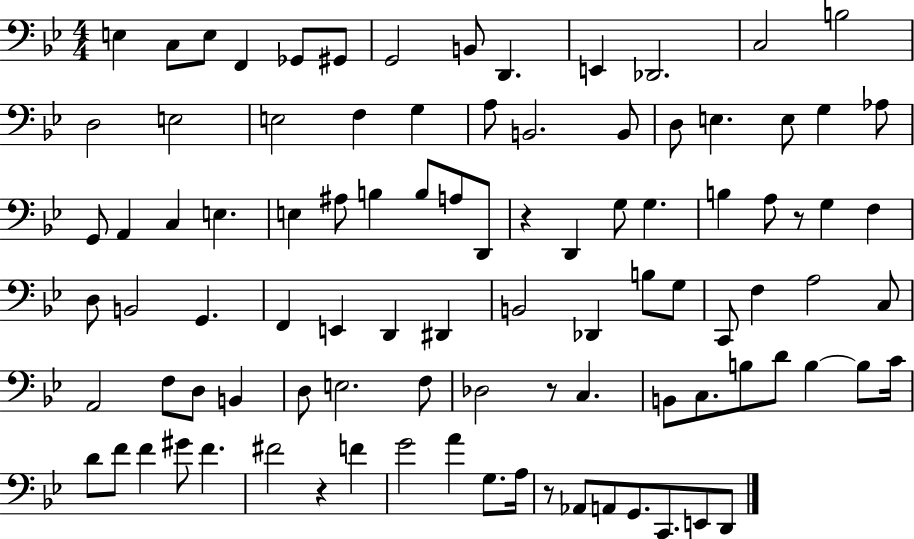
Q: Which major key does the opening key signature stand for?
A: Bb major